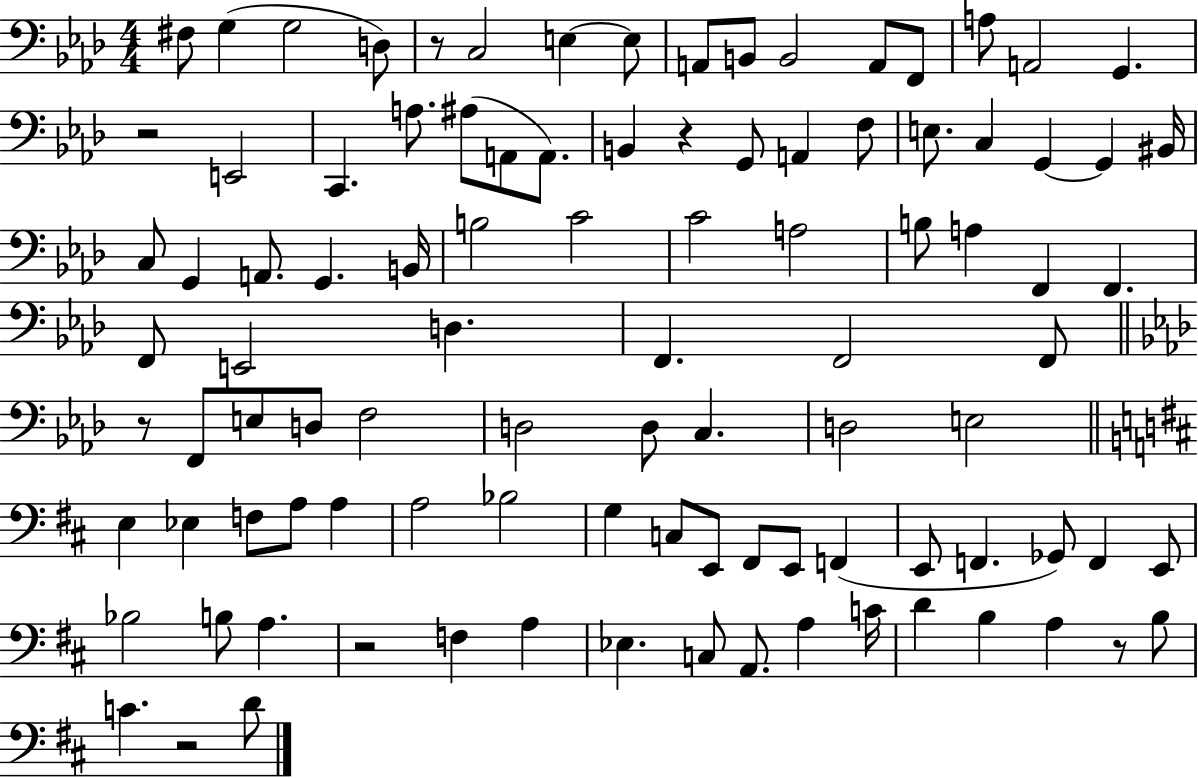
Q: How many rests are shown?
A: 7